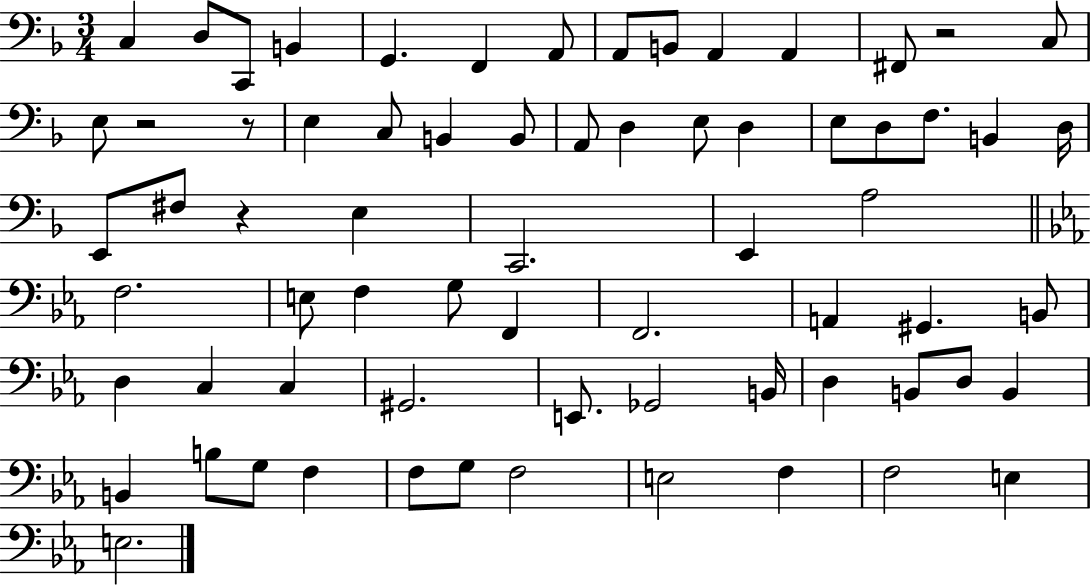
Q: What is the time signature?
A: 3/4